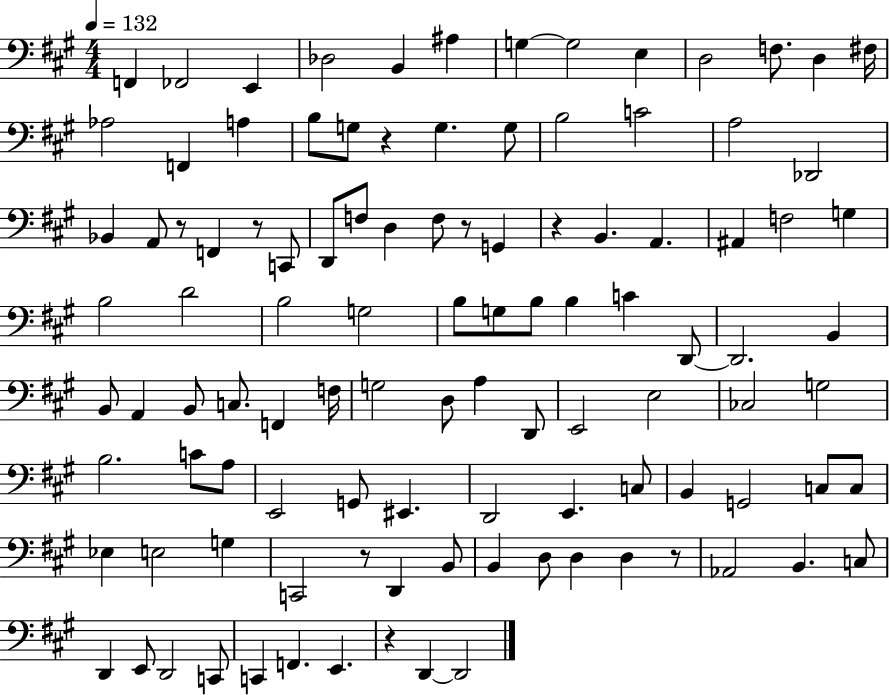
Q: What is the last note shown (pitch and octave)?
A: D2